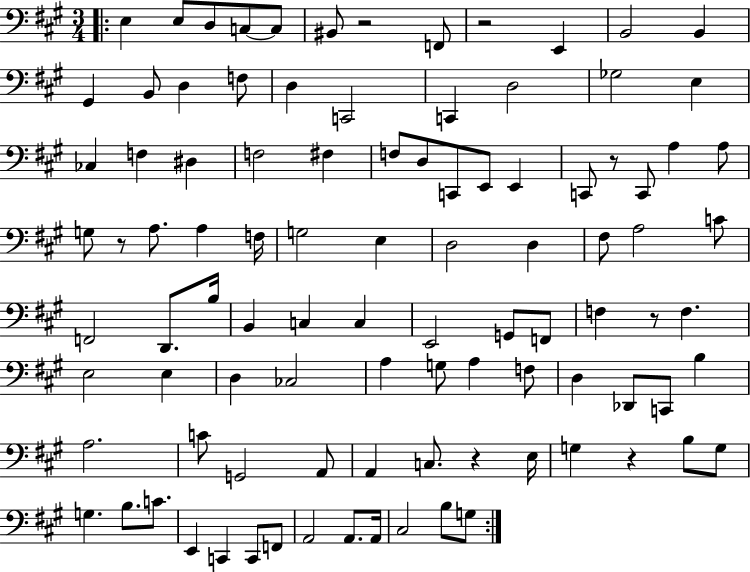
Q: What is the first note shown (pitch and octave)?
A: E3